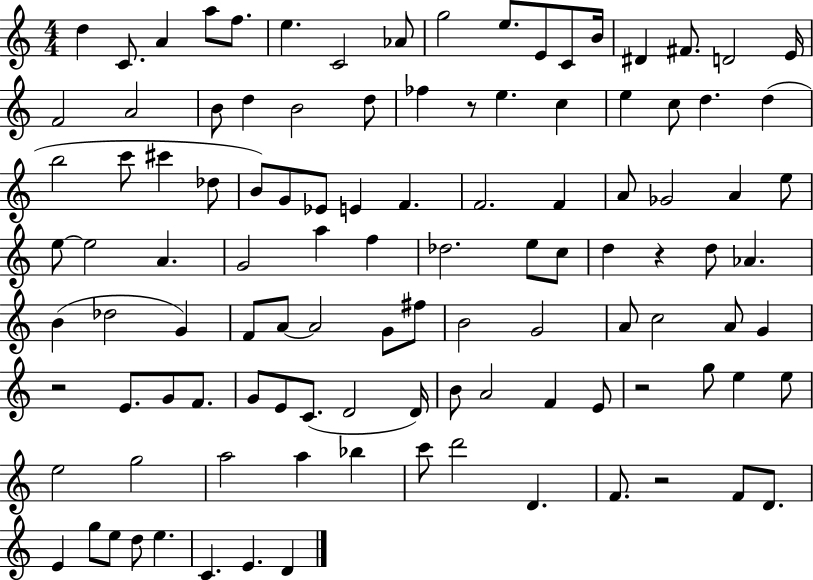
{
  \clef treble
  \numericTimeSignature
  \time 4/4
  \key c \major
  d''4 c'8. a'4 a''8 f''8. | e''4. c'2 aes'8 | g''2 e''8. e'8 c'8 b'16 | dis'4 fis'8. d'2 e'16 | \break f'2 a'2 | b'8 d''4 b'2 d''8 | fes''4 r8 e''4. c''4 | e''4 c''8 d''4. d''4( | \break b''2 c'''8 cis'''4 des''8 | b'8) g'8 ees'8 e'4 f'4. | f'2. f'4 | a'8 ges'2 a'4 e''8 | \break e''8~ e''2 a'4. | g'2 a''4 f''4 | des''2. e''8 c''8 | d''4 r4 d''8 aes'4. | \break b'4( des''2 g'4) | f'8 a'8~ a'2 g'8 fis''8 | b'2 g'2 | a'8 c''2 a'8 g'4 | \break r2 e'8. g'8 f'8. | g'8 e'8 c'8.( d'2 d'16) | b'8 a'2 f'4 e'8 | r2 g''8 e''4 e''8 | \break e''2 g''2 | a''2 a''4 bes''4 | c'''8 d'''2 d'4. | f'8. r2 f'8 d'8. | \break e'4 g''8 e''8 d''8 e''4. | c'4. e'4. d'4 | \bar "|."
}